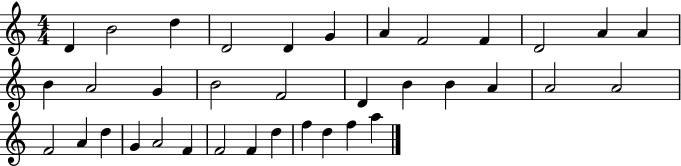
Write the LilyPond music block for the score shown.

{
  \clef treble
  \numericTimeSignature
  \time 4/4
  \key c \major
  d'4 b'2 d''4 | d'2 d'4 g'4 | a'4 f'2 f'4 | d'2 a'4 a'4 | \break b'4 a'2 g'4 | b'2 f'2 | d'4 b'4 b'4 a'4 | a'2 a'2 | \break f'2 a'4 d''4 | g'4 a'2 f'4 | f'2 f'4 d''4 | f''4 d''4 f''4 a''4 | \break \bar "|."
}